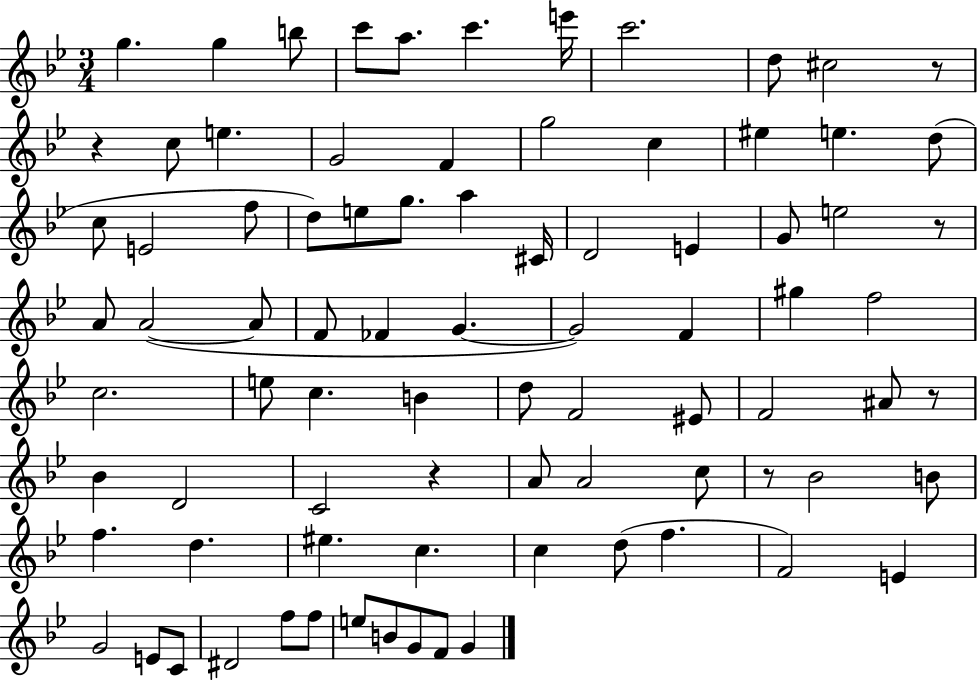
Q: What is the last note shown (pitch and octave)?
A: G4